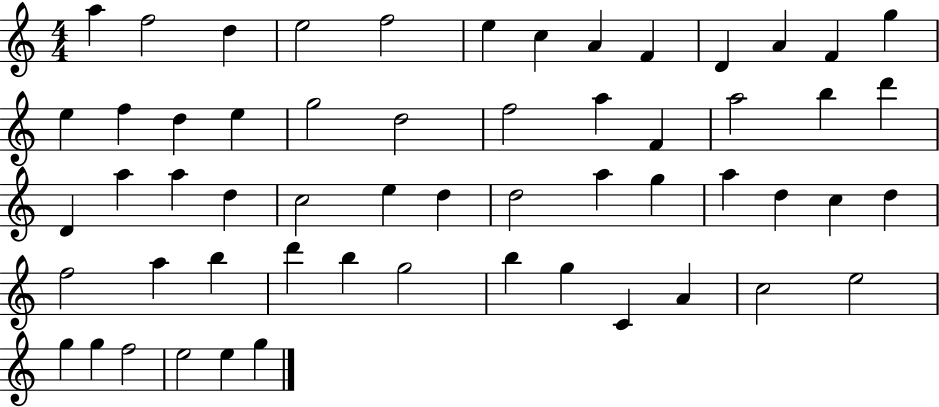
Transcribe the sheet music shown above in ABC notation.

X:1
T:
M:4/4
L:1/8
K:C
a2 f4 d2 | e4 f4 | e2 c2 A2 F2 | D2 A2 F2 g2 |
e2 f2 d2 e2 | g4 d4 | f4 a2 F2 | a4 b2 d'2 |
D2 a2 a2 d2 | c4 e2 d2 | d4 a2 g2 | a2 d2 c2 d2 |
f4 a2 b2 | d'2 b2 g4 | b2 g2 C2 A2 | c4 e4 |
g2 g2 f4 | e4 e2 g2 |]